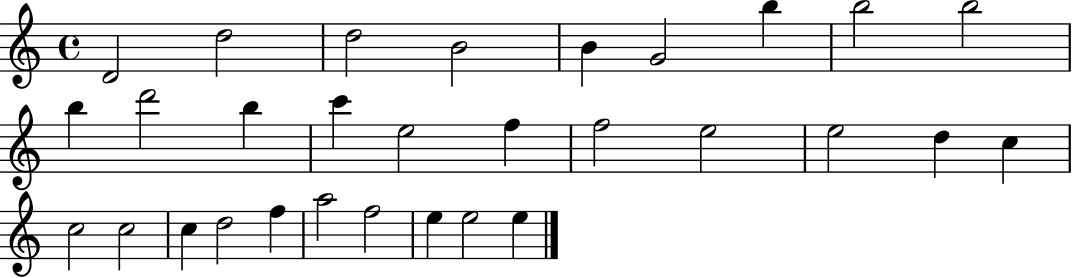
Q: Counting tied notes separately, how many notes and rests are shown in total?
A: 30